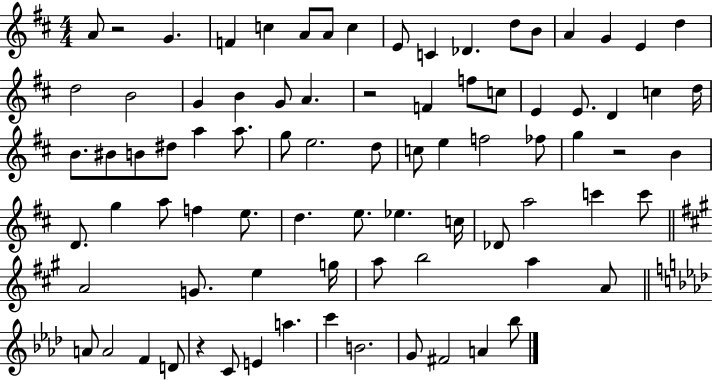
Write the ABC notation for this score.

X:1
T:
M:4/4
L:1/8
K:D
A z4 G3 | =F2 =c2 A A =c2 | E =C2 _D3 =d B | A2 G2 E2 d2 |
d4 B4 | G2 B2 G A3 | z4 =F2 =f =c | E2 E3/2 D2 =c2 d/2 |
B3/2 ^B =B ^d a2 a3/2 | g e6 d | =c e2 =f4 _f | g2 z4 B2 |
D3/2 g2 a =f2 e3/2 | d3 e3/2 _e3 =c/2 | _D a4 =c'2 =c' ||
K:A
A4 =G3/2 e2 =g/2 | a b4 a2 A ||
K:Ab
=A =A4 F2 =D | z2 C =E2 =a3 | c'2 =B6 | G ^F4 =A2 b |]